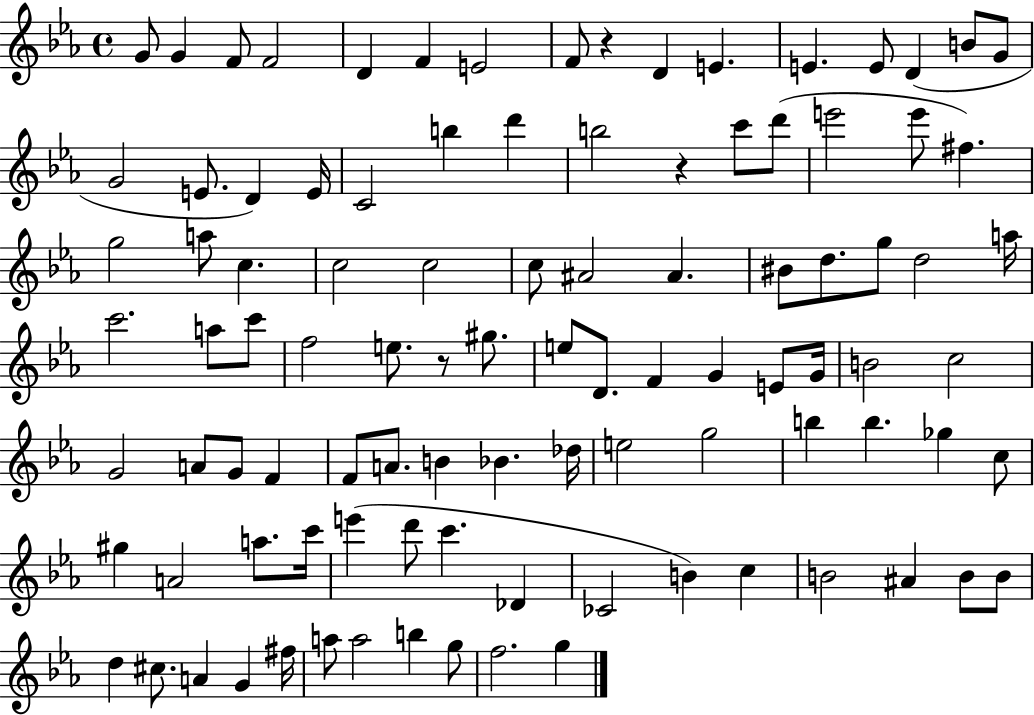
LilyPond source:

{
  \clef treble
  \time 4/4
  \defaultTimeSignature
  \key ees \major
  g'8 g'4 f'8 f'2 | d'4 f'4 e'2 | f'8 r4 d'4 e'4. | e'4. e'8 d'4( b'8 g'8 | \break g'2 e'8. d'4) e'16 | c'2 b''4 d'''4 | b''2 r4 c'''8 d'''8( | e'''2 e'''8 fis''4.) | \break g''2 a''8 c''4. | c''2 c''2 | c''8 ais'2 ais'4. | bis'8 d''8. g''8 d''2 a''16 | \break c'''2. a''8 c'''8 | f''2 e''8. r8 gis''8. | e''8 d'8. f'4 g'4 e'8 g'16 | b'2 c''2 | \break g'2 a'8 g'8 f'4 | f'8 a'8. b'4 bes'4. des''16 | e''2 g''2 | b''4 b''4. ges''4 c''8 | \break gis''4 a'2 a''8. c'''16 | e'''4( d'''8 c'''4. des'4 | ces'2 b'4) c''4 | b'2 ais'4 b'8 b'8 | \break d''4 cis''8. a'4 g'4 fis''16 | a''8 a''2 b''4 g''8 | f''2. g''4 | \bar "|."
}